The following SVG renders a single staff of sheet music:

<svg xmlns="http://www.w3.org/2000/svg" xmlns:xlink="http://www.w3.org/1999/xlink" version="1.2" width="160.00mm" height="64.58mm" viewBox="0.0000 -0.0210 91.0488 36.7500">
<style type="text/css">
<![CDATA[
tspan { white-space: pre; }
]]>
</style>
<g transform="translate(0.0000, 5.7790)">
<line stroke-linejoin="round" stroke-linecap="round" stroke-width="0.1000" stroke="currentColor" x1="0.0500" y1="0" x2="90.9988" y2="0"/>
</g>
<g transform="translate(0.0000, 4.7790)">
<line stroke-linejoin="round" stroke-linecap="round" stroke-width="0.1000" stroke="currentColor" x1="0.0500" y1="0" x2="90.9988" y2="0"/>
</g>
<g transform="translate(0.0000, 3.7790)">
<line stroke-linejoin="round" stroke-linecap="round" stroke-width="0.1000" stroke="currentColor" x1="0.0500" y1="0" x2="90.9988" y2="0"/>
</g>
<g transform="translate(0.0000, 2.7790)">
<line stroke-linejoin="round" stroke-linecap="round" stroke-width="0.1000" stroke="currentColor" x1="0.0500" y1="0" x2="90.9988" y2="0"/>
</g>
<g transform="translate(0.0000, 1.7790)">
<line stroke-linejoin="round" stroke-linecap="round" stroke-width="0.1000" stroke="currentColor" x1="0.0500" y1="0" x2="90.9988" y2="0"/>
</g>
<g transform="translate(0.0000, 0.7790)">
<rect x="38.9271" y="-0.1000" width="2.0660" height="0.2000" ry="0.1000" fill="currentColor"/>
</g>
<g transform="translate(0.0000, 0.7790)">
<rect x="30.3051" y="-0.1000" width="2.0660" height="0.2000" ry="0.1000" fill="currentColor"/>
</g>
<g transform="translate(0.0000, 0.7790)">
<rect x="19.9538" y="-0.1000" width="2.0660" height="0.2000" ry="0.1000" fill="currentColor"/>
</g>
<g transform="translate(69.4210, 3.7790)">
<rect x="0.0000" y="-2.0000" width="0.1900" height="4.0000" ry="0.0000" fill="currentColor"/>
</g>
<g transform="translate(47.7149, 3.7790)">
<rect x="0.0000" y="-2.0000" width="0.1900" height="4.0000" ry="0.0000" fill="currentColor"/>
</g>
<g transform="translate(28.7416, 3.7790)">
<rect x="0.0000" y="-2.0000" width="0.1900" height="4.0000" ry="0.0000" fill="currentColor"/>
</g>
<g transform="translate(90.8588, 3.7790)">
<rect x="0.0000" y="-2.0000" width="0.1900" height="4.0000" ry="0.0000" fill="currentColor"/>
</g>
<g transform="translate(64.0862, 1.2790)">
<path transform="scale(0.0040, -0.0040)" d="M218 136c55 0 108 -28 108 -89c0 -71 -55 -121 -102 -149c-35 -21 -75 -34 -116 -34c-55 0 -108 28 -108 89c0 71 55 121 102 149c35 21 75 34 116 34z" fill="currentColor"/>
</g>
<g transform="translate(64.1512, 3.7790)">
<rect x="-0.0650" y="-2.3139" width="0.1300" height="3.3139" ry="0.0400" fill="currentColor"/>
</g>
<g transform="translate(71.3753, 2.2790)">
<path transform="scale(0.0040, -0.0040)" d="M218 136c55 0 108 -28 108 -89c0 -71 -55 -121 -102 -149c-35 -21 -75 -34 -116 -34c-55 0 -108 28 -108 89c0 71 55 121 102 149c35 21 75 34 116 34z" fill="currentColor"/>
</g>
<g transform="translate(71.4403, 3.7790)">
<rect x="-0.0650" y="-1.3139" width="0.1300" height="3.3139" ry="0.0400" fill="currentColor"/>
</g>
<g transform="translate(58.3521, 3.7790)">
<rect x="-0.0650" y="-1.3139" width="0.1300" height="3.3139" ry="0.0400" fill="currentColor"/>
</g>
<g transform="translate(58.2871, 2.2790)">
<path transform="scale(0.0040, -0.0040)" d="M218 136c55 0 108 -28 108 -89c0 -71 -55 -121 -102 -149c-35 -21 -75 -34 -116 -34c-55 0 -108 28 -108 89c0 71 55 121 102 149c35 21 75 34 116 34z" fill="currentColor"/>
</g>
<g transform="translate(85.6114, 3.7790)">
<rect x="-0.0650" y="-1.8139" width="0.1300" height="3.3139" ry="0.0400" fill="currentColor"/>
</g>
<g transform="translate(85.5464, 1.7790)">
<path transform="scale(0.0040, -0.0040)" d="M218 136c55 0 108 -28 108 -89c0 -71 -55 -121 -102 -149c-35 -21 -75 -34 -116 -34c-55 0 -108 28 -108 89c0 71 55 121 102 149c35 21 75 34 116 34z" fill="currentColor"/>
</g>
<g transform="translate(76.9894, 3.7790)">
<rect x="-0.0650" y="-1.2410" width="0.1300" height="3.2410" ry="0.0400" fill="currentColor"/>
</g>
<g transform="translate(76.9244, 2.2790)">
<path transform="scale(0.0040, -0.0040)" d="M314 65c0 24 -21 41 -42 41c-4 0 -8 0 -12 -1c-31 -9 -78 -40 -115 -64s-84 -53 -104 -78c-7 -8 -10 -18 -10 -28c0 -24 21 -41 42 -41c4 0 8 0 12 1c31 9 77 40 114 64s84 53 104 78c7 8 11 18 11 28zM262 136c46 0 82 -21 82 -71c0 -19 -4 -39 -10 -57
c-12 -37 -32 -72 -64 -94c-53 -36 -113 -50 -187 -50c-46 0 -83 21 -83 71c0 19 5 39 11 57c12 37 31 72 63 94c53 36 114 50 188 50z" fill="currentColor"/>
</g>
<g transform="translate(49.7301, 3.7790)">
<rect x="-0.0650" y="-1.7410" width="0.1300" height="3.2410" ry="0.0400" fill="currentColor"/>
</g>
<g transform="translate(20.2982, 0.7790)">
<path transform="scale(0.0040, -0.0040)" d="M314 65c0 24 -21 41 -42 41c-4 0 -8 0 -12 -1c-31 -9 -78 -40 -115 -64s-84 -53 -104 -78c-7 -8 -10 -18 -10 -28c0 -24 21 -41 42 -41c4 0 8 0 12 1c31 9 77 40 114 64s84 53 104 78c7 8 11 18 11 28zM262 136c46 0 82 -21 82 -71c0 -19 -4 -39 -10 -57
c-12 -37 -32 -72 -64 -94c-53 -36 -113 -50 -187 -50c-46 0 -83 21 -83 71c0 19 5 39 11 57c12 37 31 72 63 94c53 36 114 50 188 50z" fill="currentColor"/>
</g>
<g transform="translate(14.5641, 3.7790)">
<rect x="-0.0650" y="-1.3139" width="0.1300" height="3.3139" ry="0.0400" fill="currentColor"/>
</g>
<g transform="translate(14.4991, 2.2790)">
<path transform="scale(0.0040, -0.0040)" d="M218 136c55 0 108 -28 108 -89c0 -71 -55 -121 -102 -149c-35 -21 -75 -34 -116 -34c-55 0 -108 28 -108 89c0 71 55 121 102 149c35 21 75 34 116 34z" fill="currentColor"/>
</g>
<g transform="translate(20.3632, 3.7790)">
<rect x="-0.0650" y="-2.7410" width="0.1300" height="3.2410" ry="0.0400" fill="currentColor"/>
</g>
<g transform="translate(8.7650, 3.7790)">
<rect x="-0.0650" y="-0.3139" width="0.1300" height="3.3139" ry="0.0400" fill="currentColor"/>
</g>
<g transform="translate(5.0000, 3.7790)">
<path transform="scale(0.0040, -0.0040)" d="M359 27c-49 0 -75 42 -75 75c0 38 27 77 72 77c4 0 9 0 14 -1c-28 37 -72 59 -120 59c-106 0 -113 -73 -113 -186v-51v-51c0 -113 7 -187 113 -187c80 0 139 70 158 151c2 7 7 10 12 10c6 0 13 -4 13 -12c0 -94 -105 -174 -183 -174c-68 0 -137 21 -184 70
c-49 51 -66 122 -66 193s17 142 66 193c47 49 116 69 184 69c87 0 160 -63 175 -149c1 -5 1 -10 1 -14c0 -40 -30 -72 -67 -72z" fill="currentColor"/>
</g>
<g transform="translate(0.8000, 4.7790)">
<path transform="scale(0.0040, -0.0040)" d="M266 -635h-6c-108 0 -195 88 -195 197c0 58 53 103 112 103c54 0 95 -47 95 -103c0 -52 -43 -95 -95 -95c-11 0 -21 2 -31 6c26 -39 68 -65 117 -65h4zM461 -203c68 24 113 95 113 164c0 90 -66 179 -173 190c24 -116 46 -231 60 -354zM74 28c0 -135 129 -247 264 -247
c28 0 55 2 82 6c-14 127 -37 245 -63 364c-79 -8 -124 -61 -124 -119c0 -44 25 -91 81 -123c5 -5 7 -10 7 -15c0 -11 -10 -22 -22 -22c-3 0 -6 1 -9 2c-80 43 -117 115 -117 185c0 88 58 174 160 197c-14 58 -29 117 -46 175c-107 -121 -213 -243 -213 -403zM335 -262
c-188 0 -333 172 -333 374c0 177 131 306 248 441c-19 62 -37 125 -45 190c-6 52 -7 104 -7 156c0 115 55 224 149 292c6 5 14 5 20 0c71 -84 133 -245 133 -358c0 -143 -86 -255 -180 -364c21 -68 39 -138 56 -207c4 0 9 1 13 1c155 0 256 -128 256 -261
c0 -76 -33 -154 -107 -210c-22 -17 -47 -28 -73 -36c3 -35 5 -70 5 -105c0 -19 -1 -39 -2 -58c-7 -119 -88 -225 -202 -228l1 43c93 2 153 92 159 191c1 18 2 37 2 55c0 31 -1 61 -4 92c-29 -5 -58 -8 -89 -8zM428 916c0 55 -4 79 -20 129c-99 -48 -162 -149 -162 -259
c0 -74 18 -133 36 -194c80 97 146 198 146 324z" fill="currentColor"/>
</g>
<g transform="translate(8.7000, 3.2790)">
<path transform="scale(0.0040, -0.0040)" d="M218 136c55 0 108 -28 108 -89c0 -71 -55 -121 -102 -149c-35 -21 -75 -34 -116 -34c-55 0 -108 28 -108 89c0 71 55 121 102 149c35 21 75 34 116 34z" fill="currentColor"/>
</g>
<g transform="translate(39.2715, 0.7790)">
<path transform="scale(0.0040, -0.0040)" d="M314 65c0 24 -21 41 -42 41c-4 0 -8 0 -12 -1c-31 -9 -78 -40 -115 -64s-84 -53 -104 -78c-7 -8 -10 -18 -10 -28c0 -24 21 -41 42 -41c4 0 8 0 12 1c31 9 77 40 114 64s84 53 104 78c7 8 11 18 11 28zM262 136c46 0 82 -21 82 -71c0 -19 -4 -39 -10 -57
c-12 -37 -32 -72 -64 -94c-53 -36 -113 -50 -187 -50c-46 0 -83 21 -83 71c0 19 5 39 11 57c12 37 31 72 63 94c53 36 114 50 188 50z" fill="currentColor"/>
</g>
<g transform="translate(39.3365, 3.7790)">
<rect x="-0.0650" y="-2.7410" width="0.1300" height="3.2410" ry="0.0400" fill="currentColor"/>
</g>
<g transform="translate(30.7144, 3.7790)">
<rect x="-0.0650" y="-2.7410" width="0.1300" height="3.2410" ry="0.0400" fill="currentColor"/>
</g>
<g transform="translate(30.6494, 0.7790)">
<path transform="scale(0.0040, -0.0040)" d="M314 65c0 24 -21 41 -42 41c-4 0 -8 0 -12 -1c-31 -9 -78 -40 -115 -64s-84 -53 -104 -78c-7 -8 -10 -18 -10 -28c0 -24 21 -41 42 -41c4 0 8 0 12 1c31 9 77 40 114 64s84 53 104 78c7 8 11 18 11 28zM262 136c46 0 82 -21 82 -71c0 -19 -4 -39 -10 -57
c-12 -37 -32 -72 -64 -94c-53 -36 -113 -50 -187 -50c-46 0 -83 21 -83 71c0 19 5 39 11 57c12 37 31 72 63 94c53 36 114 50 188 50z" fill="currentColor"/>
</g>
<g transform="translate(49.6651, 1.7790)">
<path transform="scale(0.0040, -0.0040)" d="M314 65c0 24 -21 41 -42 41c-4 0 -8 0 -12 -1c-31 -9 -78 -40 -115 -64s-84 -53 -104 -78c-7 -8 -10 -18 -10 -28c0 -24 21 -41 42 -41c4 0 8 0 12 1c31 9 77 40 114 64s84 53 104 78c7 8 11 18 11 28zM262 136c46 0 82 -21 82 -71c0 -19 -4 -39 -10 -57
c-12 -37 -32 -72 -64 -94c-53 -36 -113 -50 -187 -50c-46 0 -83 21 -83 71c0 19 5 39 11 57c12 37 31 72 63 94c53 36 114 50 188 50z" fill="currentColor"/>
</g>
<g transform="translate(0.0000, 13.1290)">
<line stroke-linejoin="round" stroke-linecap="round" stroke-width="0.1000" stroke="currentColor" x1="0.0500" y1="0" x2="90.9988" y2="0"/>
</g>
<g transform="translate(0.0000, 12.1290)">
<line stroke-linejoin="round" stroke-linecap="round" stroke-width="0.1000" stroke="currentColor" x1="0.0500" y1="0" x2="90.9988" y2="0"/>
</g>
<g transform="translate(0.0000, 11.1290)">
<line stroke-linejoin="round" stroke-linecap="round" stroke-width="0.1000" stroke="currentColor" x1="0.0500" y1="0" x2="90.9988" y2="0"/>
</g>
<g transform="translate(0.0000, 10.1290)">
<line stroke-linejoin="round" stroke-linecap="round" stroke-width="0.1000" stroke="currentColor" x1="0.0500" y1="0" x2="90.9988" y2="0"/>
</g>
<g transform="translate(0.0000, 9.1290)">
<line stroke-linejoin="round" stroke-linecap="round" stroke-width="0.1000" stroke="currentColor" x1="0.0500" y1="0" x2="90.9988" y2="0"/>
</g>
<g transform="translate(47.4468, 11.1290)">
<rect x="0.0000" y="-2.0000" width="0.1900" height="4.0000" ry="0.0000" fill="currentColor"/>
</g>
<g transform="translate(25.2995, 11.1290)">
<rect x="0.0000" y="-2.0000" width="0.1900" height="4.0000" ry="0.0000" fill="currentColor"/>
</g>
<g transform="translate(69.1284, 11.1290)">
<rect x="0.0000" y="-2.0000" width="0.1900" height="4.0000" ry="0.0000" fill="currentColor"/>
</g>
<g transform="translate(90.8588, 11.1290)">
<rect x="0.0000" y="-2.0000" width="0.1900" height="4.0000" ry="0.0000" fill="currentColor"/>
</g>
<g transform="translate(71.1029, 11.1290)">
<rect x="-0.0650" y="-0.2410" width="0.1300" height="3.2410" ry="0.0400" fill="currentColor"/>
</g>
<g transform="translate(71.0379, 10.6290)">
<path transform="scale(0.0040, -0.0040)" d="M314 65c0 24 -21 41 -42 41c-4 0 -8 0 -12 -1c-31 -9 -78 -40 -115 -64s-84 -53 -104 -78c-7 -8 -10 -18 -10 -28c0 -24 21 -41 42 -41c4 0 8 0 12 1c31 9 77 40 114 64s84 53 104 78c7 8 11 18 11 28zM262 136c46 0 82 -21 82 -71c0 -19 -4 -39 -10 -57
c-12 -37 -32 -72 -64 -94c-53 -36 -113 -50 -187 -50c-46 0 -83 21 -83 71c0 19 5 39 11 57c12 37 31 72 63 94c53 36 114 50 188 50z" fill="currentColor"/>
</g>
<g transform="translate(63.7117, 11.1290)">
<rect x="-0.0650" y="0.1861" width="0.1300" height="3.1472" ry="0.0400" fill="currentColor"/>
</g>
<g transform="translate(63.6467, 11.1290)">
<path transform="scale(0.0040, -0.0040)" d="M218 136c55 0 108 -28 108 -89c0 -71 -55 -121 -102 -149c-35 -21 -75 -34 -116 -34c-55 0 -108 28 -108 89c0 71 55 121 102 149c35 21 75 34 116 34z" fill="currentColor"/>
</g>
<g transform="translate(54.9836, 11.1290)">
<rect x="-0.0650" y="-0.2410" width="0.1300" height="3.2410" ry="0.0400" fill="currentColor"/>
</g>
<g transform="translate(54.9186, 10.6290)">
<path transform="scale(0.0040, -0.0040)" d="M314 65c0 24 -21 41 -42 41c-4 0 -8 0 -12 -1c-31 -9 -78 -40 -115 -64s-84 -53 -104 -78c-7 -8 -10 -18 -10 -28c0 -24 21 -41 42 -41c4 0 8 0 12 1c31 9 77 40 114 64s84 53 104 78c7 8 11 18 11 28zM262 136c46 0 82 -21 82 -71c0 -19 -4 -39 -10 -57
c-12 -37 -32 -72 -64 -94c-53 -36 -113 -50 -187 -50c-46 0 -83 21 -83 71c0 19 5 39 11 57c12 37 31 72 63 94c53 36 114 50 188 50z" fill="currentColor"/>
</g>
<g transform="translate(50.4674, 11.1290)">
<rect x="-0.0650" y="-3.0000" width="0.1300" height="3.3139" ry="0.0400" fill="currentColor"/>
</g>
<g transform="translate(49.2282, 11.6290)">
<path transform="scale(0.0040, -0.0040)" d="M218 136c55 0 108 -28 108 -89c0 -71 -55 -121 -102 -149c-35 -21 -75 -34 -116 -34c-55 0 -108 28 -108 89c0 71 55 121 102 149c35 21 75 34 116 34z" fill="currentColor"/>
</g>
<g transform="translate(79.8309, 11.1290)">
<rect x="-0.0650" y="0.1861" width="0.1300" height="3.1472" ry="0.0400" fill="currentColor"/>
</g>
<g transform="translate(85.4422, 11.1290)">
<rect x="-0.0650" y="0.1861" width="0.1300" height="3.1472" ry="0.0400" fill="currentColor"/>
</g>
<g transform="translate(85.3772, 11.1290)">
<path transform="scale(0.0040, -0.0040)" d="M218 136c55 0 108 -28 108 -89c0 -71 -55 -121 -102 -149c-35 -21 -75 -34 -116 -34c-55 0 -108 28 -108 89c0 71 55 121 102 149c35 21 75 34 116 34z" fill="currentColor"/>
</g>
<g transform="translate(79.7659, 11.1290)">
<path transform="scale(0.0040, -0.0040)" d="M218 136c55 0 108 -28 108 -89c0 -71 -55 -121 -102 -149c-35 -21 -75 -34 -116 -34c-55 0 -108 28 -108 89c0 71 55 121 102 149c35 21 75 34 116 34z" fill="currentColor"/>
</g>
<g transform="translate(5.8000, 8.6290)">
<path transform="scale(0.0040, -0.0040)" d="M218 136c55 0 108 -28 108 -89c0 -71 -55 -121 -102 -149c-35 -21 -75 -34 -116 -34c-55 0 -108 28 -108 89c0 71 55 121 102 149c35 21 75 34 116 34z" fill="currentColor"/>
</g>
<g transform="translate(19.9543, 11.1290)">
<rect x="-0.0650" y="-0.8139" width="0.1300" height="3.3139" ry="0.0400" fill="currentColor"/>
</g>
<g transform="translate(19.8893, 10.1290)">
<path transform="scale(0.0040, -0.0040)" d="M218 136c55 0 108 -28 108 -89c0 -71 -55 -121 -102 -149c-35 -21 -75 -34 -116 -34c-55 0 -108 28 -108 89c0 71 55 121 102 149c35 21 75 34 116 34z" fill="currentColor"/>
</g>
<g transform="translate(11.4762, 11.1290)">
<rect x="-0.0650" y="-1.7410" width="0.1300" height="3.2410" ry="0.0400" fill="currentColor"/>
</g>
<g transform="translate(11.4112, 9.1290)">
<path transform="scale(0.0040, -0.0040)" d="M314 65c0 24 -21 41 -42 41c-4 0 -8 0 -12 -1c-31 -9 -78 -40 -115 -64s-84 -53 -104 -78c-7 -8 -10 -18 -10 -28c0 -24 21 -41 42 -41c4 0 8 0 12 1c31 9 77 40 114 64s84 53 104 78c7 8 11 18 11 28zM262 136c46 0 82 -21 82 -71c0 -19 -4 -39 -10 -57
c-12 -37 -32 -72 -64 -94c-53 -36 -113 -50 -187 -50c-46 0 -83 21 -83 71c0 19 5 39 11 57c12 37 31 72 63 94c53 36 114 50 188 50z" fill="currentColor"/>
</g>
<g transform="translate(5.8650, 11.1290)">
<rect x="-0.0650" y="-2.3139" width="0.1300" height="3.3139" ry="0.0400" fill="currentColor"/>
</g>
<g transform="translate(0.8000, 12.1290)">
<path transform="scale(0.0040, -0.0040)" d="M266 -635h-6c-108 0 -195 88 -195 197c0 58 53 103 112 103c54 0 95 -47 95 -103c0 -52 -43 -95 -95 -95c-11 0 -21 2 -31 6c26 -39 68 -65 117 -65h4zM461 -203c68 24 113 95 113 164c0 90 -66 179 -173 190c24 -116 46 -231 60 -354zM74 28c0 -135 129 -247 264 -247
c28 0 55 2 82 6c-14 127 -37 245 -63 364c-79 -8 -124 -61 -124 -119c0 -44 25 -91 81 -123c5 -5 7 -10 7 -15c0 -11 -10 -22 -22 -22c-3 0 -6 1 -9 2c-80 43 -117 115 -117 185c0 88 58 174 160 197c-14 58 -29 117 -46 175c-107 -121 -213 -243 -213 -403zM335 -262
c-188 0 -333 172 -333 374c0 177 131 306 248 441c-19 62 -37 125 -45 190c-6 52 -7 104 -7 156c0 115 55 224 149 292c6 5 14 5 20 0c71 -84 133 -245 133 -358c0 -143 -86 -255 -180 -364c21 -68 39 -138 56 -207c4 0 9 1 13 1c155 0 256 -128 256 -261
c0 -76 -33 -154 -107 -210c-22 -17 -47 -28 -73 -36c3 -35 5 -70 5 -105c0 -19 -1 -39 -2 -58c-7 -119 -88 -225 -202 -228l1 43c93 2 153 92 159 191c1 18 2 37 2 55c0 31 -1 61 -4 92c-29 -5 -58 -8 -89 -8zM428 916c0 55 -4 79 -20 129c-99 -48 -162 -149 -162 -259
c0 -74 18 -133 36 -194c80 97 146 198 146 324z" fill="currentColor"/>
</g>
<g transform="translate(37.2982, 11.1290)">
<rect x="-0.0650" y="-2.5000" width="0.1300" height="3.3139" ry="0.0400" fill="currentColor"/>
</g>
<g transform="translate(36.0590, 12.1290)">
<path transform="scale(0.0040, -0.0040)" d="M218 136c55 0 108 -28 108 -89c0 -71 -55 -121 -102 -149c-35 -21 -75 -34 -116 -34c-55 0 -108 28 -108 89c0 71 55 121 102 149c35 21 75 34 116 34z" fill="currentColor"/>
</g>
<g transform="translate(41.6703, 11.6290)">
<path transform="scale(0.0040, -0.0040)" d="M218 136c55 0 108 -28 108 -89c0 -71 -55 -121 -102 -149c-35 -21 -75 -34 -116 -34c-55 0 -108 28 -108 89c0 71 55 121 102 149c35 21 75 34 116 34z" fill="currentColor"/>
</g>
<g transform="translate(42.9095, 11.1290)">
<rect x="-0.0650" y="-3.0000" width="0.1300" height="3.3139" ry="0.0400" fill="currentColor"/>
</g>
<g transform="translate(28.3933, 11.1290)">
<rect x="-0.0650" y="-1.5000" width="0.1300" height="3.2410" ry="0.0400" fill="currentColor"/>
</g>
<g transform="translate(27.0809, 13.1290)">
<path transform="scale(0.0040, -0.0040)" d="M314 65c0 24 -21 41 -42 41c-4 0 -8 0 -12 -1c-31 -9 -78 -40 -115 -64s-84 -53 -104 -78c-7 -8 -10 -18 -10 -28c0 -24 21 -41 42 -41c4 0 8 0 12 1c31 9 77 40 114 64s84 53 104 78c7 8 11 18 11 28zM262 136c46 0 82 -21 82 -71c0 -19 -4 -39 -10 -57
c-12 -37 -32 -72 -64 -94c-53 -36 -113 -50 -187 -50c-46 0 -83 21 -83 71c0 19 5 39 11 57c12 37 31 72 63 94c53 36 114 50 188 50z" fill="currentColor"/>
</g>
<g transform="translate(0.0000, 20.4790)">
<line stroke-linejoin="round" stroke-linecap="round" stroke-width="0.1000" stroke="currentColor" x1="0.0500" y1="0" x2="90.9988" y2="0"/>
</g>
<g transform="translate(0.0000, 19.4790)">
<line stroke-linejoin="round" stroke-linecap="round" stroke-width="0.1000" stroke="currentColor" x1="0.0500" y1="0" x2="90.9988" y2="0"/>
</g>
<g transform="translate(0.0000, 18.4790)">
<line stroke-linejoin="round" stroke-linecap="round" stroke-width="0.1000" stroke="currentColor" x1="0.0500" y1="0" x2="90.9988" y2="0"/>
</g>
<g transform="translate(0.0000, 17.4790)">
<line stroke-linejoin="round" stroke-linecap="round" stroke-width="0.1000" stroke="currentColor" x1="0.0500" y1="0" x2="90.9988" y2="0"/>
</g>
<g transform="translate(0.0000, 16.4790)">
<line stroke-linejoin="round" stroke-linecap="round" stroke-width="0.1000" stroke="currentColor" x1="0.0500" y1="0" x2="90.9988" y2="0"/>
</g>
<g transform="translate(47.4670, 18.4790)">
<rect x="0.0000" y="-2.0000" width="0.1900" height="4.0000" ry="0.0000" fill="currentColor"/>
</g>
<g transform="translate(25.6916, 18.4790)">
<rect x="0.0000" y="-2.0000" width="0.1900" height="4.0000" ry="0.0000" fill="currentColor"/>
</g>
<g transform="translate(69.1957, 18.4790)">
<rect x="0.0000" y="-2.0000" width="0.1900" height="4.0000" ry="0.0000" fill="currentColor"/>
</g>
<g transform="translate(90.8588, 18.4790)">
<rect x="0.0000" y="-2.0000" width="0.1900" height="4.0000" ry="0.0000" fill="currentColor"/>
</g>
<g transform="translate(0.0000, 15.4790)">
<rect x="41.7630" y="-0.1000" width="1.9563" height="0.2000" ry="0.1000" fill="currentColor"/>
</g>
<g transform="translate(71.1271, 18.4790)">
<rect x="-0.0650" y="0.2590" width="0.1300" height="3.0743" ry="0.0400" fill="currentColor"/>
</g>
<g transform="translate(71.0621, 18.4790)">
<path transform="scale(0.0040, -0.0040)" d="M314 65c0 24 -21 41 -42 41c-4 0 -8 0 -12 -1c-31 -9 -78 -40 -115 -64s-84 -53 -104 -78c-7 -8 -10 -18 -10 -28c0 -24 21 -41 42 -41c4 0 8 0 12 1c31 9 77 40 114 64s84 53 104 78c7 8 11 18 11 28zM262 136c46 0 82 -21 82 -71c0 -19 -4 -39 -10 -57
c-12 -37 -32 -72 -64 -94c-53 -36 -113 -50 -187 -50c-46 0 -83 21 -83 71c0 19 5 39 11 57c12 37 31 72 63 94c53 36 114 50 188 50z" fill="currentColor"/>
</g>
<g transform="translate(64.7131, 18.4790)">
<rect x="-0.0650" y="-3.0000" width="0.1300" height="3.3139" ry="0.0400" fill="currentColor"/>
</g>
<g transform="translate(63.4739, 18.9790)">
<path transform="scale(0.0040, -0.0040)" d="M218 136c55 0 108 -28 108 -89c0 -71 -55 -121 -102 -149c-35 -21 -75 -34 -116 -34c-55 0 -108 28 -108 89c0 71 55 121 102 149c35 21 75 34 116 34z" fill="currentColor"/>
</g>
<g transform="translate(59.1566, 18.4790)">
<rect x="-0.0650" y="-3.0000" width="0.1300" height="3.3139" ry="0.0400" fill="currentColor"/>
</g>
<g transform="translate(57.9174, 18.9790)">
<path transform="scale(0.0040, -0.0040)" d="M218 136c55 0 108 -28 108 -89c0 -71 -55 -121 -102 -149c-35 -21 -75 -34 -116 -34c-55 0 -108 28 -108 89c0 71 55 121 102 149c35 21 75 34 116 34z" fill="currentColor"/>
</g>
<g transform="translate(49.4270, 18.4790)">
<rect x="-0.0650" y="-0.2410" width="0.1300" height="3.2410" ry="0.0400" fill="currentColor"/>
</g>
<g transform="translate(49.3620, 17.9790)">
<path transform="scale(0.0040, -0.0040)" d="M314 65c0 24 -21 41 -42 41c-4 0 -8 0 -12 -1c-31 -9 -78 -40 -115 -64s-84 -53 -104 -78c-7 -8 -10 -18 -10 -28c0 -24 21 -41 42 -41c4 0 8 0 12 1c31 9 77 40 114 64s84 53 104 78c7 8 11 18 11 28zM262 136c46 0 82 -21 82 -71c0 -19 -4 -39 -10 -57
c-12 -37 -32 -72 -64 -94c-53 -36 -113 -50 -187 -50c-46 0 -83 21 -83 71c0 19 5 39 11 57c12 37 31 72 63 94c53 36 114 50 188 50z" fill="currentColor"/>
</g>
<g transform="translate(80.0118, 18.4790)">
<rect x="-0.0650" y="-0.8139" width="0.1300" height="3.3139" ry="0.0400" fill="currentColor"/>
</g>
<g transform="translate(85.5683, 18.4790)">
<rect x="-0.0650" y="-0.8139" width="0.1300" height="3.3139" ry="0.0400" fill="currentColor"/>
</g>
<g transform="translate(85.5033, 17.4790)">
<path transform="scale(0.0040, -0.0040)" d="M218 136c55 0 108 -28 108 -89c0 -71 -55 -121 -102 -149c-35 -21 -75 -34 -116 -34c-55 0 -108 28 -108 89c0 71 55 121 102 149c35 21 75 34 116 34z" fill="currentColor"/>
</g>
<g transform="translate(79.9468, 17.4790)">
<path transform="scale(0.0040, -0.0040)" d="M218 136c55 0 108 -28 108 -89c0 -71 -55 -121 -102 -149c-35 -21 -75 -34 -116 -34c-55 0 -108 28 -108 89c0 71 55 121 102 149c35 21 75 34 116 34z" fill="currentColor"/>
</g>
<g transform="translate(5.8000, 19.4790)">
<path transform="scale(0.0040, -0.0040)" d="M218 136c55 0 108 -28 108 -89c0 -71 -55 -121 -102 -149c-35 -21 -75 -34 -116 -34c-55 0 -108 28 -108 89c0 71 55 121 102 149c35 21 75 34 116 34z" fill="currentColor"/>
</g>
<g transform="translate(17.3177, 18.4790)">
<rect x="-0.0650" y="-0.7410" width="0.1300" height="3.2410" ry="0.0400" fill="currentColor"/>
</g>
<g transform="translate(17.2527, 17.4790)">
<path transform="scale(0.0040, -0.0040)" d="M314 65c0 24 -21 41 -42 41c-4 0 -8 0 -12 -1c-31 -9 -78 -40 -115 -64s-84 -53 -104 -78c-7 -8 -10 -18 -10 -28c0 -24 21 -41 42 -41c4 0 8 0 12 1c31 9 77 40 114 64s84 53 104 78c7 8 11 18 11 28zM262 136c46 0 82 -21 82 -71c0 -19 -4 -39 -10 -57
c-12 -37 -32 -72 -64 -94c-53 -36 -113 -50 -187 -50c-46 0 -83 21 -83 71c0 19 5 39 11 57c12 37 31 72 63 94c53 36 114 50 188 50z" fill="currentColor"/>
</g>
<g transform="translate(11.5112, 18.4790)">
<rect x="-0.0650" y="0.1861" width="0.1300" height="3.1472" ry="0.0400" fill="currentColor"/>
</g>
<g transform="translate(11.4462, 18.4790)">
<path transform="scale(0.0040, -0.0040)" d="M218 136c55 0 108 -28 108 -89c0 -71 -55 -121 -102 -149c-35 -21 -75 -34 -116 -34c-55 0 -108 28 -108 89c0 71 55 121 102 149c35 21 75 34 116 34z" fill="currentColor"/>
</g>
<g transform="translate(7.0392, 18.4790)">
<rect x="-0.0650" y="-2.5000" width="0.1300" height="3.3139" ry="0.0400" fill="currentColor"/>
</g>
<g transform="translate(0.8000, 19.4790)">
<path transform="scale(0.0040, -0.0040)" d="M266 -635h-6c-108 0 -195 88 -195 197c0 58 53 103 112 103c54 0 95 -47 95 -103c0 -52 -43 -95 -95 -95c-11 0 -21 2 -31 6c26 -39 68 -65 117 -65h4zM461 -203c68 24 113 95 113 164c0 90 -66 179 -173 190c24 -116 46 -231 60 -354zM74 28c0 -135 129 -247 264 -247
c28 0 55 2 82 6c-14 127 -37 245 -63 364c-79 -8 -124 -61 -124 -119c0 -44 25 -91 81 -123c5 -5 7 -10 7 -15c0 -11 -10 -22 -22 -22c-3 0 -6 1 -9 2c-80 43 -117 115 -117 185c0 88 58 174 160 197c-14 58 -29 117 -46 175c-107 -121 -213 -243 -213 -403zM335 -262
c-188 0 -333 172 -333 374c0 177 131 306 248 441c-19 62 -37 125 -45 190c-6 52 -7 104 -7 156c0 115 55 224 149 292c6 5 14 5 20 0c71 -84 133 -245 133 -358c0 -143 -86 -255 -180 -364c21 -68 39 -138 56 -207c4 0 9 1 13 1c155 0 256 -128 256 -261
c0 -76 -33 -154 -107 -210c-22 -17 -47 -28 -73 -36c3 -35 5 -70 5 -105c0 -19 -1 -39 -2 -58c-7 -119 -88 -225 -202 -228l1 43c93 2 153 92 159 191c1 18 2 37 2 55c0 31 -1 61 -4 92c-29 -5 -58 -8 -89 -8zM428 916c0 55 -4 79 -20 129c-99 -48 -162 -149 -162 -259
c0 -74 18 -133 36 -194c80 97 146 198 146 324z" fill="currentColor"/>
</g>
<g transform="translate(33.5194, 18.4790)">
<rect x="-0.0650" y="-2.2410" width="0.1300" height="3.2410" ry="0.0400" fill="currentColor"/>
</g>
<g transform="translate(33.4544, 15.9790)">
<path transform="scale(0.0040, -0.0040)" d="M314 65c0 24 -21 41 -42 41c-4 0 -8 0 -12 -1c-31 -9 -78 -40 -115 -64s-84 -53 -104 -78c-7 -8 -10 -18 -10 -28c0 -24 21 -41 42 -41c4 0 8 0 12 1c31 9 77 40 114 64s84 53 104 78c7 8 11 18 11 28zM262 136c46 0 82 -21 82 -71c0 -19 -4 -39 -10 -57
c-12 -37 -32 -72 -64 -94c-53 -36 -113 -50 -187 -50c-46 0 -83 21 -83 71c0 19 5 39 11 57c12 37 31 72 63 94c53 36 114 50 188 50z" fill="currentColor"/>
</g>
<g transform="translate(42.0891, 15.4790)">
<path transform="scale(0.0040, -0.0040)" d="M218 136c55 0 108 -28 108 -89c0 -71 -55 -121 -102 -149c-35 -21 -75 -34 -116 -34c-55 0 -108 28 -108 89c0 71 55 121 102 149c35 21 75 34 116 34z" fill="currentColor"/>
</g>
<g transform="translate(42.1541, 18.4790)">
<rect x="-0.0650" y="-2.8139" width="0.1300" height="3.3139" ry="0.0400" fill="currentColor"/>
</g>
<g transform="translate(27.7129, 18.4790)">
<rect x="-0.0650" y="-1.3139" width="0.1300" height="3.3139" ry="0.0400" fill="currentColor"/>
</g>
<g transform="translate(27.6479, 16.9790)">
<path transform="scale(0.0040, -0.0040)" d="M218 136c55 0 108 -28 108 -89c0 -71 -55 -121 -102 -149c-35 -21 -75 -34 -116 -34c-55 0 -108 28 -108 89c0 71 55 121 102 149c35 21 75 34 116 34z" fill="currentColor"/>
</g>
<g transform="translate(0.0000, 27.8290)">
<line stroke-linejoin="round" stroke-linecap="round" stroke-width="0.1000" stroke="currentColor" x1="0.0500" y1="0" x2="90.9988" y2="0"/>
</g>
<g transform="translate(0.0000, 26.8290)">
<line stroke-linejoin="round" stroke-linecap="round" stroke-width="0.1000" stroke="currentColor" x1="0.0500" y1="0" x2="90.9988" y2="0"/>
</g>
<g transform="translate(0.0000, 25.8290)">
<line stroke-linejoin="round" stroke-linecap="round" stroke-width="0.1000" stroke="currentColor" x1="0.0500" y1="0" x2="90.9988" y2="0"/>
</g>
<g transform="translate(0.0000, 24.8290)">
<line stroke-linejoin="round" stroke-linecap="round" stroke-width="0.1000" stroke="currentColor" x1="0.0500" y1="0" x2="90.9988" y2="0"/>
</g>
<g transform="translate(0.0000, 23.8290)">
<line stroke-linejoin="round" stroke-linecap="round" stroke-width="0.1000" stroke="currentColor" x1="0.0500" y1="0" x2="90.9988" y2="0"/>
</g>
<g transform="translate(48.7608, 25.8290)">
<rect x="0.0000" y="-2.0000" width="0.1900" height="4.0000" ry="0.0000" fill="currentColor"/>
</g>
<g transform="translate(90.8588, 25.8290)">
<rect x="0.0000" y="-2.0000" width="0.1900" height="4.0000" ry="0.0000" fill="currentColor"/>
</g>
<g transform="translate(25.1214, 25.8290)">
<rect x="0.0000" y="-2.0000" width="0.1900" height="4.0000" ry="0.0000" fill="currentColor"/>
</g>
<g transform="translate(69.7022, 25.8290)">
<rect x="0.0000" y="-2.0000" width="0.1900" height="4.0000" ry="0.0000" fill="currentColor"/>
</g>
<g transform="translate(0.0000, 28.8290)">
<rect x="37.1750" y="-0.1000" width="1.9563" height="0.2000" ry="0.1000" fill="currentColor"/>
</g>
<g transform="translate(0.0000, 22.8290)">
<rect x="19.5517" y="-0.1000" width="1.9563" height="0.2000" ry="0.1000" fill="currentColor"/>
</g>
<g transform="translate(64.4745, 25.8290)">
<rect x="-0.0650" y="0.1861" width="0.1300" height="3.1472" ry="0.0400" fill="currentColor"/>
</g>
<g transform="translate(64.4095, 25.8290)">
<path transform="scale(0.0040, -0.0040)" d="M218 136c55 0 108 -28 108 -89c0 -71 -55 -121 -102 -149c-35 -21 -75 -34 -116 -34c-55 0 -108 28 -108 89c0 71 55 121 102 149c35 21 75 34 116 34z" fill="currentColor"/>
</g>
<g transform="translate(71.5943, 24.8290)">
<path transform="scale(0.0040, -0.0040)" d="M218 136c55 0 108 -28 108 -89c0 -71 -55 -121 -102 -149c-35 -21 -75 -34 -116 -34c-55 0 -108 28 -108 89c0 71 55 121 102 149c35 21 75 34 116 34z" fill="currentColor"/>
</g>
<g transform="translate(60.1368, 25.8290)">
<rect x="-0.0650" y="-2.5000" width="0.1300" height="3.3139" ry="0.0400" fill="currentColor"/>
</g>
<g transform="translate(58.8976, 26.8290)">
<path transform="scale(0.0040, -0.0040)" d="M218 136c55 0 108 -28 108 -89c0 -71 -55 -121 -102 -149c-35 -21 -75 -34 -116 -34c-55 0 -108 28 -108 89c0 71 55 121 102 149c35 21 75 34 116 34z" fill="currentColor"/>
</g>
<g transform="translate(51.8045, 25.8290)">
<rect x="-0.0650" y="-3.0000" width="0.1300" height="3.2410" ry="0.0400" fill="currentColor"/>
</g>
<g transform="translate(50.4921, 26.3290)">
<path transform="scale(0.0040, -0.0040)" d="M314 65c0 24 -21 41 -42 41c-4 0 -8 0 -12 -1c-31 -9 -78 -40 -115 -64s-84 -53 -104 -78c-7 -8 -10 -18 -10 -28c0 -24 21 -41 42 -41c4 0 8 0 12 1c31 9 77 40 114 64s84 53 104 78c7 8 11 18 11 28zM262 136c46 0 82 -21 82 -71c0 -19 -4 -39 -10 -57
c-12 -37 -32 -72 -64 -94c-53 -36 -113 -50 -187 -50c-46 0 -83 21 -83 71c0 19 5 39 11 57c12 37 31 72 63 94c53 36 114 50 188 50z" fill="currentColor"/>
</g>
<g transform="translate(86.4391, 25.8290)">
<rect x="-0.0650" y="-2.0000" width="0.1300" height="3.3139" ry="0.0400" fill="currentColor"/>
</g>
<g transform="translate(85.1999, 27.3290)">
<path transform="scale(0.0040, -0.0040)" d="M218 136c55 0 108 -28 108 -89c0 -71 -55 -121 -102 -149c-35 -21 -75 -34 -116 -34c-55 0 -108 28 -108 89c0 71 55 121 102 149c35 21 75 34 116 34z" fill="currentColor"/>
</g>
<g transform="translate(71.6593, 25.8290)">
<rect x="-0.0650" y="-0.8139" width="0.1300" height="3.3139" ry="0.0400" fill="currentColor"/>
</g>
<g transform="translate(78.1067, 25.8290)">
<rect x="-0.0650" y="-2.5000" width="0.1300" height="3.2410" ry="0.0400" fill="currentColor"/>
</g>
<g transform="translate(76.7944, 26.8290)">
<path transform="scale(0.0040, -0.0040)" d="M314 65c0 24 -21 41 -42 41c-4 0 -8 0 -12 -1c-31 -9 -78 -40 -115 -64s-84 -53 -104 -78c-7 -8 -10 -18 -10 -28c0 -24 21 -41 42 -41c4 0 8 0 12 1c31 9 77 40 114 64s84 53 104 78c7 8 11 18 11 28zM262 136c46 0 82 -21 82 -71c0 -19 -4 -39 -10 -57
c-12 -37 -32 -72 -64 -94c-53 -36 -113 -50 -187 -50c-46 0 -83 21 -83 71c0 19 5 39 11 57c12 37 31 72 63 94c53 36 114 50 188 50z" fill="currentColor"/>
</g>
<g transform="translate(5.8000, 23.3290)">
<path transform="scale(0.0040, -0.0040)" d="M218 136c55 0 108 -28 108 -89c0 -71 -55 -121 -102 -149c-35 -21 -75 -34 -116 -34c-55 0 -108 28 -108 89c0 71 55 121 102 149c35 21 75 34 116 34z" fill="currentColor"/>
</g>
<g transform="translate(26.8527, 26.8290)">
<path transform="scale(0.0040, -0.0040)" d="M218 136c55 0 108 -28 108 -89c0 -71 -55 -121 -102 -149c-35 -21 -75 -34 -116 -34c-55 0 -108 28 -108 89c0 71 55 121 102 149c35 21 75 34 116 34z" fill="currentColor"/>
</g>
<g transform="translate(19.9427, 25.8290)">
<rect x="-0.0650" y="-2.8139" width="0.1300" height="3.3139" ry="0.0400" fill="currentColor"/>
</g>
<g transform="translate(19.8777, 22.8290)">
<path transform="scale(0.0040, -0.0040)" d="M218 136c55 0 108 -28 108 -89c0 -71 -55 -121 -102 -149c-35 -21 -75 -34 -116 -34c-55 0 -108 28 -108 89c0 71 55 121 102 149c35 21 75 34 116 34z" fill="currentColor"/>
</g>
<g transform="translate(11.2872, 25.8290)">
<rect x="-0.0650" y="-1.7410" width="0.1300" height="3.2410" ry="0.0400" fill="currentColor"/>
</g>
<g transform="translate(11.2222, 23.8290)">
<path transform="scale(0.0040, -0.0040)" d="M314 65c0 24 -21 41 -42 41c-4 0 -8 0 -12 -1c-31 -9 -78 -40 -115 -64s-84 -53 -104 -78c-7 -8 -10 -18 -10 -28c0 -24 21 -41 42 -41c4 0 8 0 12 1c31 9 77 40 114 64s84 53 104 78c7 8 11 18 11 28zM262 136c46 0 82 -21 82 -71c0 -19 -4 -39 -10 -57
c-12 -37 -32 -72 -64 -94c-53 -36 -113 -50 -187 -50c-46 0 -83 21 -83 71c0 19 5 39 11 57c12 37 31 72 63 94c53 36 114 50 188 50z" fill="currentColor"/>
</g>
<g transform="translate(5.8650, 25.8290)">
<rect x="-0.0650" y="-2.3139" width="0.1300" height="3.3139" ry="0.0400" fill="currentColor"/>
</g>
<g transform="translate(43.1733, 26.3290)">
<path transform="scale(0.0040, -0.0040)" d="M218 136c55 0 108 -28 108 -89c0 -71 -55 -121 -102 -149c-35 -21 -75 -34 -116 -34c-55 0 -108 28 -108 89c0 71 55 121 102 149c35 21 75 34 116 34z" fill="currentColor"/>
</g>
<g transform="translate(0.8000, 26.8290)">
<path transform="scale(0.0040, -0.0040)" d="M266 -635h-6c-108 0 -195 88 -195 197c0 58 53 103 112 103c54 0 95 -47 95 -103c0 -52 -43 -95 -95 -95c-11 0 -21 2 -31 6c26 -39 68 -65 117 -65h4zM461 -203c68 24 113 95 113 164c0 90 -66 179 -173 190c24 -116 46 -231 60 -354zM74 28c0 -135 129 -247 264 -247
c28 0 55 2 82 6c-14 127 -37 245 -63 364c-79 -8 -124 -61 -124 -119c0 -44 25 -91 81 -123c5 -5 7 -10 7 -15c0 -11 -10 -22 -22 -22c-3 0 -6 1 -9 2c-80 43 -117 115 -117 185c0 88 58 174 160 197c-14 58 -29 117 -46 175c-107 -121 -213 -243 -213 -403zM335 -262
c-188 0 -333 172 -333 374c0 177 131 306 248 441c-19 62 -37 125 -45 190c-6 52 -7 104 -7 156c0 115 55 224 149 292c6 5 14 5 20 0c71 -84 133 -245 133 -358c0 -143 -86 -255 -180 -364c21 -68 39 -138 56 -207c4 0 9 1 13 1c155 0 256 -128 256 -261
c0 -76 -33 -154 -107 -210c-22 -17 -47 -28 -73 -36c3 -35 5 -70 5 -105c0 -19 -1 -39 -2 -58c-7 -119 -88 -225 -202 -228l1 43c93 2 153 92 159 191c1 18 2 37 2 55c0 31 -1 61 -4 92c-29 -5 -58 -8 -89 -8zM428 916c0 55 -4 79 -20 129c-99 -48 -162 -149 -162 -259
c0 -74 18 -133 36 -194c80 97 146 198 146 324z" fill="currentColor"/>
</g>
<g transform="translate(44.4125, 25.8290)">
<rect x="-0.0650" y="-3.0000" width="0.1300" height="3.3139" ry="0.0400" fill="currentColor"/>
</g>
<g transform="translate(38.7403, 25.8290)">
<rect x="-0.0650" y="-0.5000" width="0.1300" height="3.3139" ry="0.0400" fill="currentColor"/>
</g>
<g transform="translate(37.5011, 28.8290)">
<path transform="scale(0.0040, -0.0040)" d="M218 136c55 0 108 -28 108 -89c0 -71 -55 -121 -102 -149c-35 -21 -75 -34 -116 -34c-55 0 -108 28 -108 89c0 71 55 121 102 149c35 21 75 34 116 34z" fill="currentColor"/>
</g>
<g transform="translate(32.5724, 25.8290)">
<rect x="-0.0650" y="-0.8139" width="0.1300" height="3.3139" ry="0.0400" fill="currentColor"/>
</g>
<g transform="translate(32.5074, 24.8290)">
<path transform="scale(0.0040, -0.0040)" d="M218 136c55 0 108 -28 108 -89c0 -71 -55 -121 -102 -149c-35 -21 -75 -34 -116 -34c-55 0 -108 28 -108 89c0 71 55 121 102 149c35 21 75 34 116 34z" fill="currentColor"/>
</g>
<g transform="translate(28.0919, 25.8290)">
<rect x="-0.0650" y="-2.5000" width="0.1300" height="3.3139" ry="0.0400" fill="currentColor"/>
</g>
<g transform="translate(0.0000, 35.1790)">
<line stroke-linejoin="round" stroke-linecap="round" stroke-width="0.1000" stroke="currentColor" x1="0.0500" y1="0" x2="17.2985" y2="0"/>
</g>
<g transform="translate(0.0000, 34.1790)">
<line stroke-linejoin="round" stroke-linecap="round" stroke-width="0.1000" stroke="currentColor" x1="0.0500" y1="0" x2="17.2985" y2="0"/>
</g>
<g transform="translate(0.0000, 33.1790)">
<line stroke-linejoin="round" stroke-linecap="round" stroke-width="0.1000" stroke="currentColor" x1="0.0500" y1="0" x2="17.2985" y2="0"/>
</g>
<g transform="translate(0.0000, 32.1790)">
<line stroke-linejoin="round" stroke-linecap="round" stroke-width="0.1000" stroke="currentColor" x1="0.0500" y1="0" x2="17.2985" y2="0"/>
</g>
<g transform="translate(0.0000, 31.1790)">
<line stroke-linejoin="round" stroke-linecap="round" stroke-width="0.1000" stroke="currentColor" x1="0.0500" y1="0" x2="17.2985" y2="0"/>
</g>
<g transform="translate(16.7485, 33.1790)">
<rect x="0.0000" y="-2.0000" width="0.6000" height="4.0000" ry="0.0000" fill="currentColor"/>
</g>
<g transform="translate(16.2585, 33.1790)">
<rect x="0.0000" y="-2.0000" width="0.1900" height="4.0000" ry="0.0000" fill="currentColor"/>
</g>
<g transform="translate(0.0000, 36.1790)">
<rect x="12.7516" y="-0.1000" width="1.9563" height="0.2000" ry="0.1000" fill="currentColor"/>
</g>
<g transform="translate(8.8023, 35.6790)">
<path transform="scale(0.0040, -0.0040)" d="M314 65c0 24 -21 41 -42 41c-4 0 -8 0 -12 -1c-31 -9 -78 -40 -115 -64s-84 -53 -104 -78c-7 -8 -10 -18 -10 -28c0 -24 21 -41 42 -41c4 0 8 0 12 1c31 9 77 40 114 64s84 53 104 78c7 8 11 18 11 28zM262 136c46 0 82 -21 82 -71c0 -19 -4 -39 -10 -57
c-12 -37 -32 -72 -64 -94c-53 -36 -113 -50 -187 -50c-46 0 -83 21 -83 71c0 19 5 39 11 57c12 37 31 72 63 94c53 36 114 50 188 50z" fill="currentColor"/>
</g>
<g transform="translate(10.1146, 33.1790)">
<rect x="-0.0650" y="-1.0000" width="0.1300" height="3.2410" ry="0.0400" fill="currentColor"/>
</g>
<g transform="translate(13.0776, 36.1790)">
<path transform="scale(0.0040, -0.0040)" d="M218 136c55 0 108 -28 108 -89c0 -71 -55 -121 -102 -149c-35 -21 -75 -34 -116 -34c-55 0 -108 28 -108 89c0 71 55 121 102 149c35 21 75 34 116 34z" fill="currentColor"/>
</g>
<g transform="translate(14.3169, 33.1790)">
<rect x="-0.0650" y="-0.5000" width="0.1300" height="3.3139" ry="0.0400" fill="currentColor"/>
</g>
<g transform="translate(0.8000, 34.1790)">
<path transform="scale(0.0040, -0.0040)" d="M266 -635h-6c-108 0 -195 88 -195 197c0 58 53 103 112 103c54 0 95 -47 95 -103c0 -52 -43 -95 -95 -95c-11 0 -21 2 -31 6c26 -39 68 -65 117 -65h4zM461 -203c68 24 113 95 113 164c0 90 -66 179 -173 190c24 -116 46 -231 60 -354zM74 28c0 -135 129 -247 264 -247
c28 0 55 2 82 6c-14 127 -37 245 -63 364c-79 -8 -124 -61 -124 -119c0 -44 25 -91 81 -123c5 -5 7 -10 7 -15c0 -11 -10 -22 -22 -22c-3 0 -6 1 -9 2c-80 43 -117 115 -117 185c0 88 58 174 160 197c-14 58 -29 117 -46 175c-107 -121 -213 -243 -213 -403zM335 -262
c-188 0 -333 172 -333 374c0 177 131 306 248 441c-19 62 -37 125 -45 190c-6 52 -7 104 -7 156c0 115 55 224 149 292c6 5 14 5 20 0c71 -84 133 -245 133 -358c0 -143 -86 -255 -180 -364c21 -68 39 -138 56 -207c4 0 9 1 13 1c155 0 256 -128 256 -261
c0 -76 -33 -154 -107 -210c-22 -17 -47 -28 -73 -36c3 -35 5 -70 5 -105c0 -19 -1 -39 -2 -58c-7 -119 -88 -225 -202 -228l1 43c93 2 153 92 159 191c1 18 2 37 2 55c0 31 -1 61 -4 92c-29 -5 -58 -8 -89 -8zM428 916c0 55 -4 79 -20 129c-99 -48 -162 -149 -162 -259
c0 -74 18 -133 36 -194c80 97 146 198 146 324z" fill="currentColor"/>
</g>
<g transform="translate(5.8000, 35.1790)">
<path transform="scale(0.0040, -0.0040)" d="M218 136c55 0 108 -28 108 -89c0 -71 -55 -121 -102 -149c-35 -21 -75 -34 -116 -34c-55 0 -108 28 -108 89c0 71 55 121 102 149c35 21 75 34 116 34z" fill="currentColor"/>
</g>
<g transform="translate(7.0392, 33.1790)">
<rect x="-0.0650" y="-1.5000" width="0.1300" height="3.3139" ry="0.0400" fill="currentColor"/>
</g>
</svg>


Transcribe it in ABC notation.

X:1
T:
M:C
L:1/8
K:C
c2 e2 a4 | a4 a4 | f4 e2 g2 | e2 e4 f2 |
g2 f4 d2 | E4 G2 A2 | A2 c4 B2 | c4 B2 B2 |
G2 B2 d4 | e2 g4 a2 | c4 A2 A2 | B4 d2 d2 |
g2 f4 a2 | G2 d2 C2 A2 | A4 G2 B2 | d2 G4 F2 |
E2 D4 C2 |]